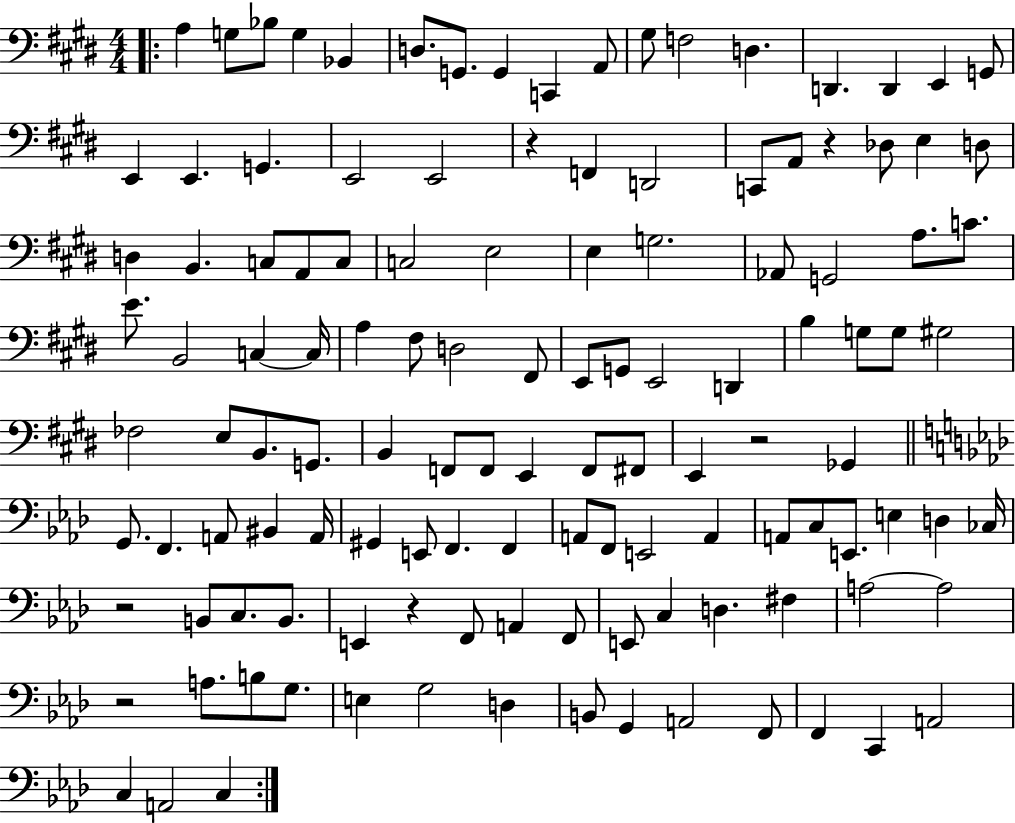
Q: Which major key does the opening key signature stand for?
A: E major